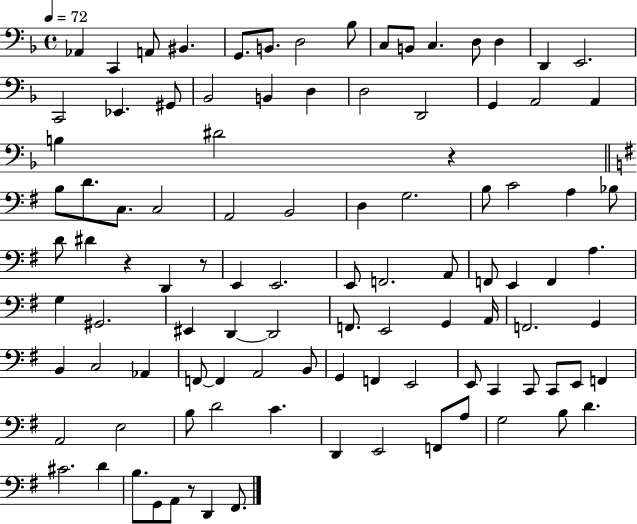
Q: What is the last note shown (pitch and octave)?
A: F#2